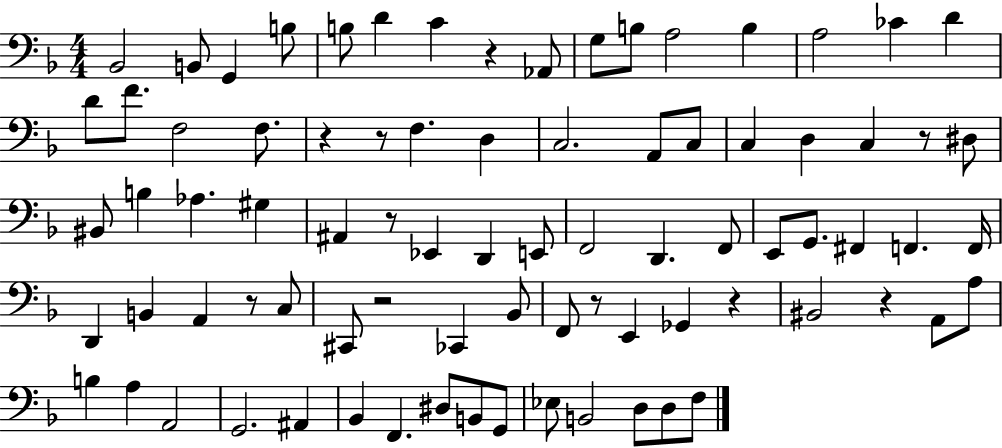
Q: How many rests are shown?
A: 10